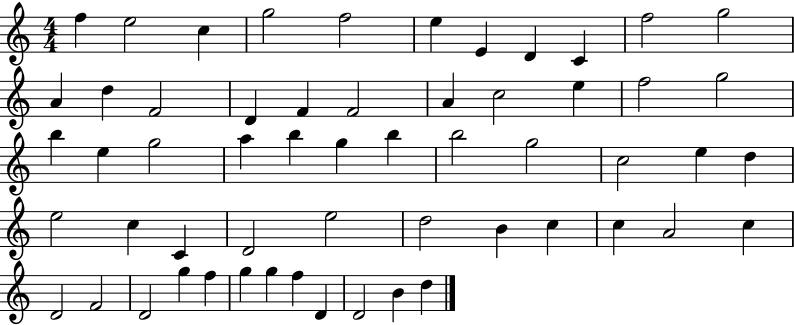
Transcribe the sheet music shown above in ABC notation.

X:1
T:
M:4/4
L:1/8
K:C
f2 e4 c2 | g4 f4 | e2 E2 D2 C2 | f4 g4 |
A2 d2 F4 | D2 F2 F4 | A2 c4 e2 | f4 g4 |
b2 e2 g4 | a2 b2 g2 b2 | b4 g4 | c4 e2 d2 |
e4 c2 C2 | D4 e4 | d4 B2 c2 | c2 A4 c2 |
D4 F4 | D4 g2 f2 | g2 g2 f2 D2 | D4 B2 d2 |]